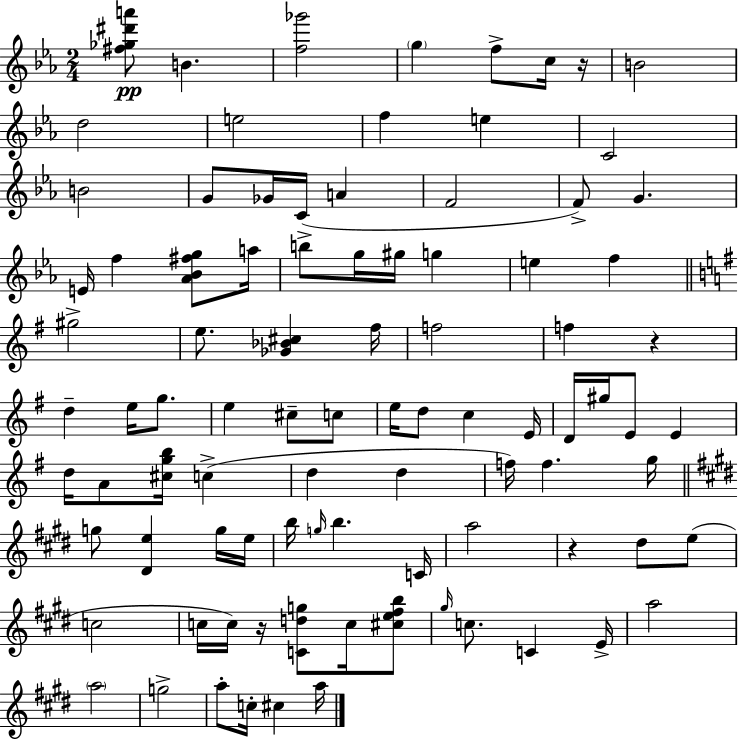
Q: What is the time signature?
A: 2/4